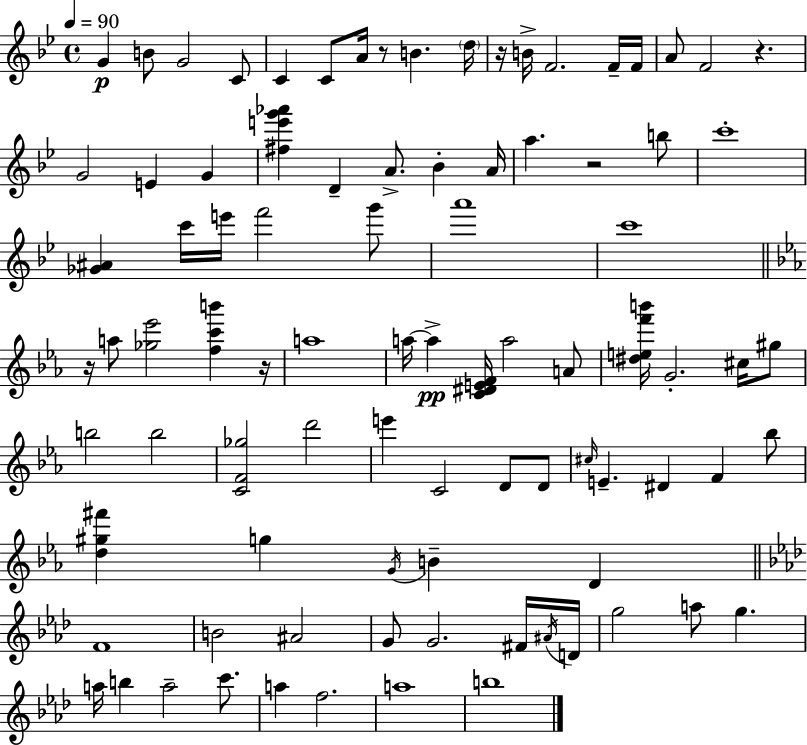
{
  \clef treble
  \time 4/4
  \defaultTimeSignature
  \key g \minor
  \tempo 4 = 90
  g'4\p b'8 g'2 c'8 | c'4 c'8 a'16 r8 b'4. \parenthesize d''16 | r16 b'16-> f'2. f'16-- f'16 | a'8 f'2 r4. | \break g'2 e'4 g'4 | <fis'' e''' g''' aes'''>4 d'4-- a'8.-> bes'4-. a'16 | a''4. r2 b''8 | c'''1-. | \break <ges' ais'>4 c'''16 e'''16 f'''2 g'''8 | a'''1 | c'''1 | \bar "||" \break \key c \minor r16 a''8 <ges'' ees'''>2 <f'' c''' b'''>4 r16 | a''1 | a''16~ a''4->\pp <c' dis' e' f'>16 a''2 a'8 | <dis'' e'' f''' b'''>16 g'2.-. cis''16 gis''8 | \break b''2 b''2 | <c' f' ges''>2 d'''2 | e'''4 c'2 d'8 d'8 | \grace { cis''16 } e'4.-- dis'4 f'4 bes''8 | \break <d'' gis'' fis'''>4 g''4 \acciaccatura { g'16 } b'4-- d'4 | \bar "||" \break \key f \minor f'1 | b'2 ais'2 | g'8 g'2. fis'16 \acciaccatura { ais'16 } d'16 | g''2 a''8 g''4. | \break a''16 b''4 a''2-- c'''8. | a''4 f''2. | a''1 | b''1 | \break \bar "|."
}